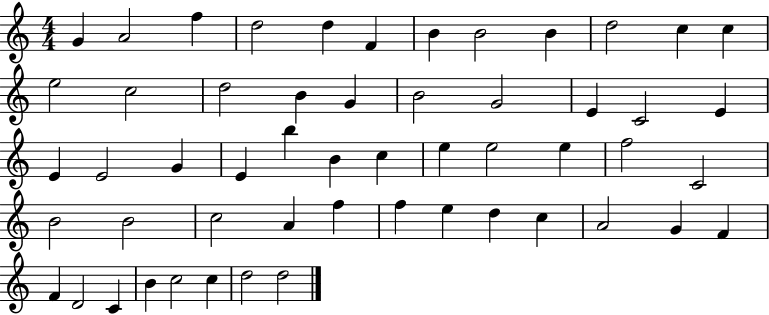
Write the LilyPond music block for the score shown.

{
  \clef treble
  \numericTimeSignature
  \time 4/4
  \key c \major
  g'4 a'2 f''4 | d''2 d''4 f'4 | b'4 b'2 b'4 | d''2 c''4 c''4 | \break e''2 c''2 | d''2 b'4 g'4 | b'2 g'2 | e'4 c'2 e'4 | \break e'4 e'2 g'4 | e'4 b''4 b'4 c''4 | e''4 e''2 e''4 | f''2 c'2 | \break b'2 b'2 | c''2 a'4 f''4 | f''4 e''4 d''4 c''4 | a'2 g'4 f'4 | \break f'4 d'2 c'4 | b'4 c''2 c''4 | d''2 d''2 | \bar "|."
}